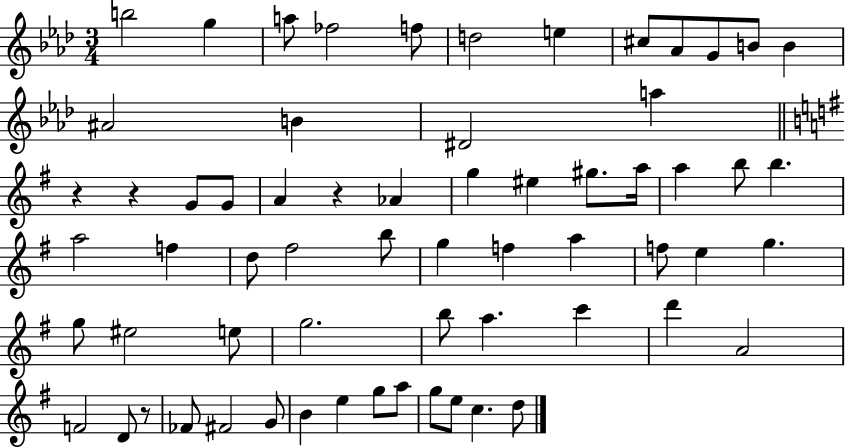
{
  \clef treble
  \numericTimeSignature
  \time 3/4
  \key aes \major
  b''2 g''4 | a''8 fes''2 f''8 | d''2 e''4 | cis''8 aes'8 g'8 b'8 b'4 | \break ais'2 b'4 | dis'2 a''4 | \bar "||" \break \key g \major r4 r4 g'8 g'8 | a'4 r4 aes'4 | g''4 eis''4 gis''8. a''16 | a''4 b''8 b''4. | \break a''2 f''4 | d''8 fis''2 b''8 | g''4 f''4 a''4 | f''8 e''4 g''4. | \break g''8 eis''2 e''8 | g''2. | b''8 a''4. c'''4 | d'''4 a'2 | \break f'2 d'8 r8 | fes'8 fis'2 g'8 | b'4 e''4 g''8 a''8 | g''8 e''8 c''4. d''8 | \break \bar "|."
}